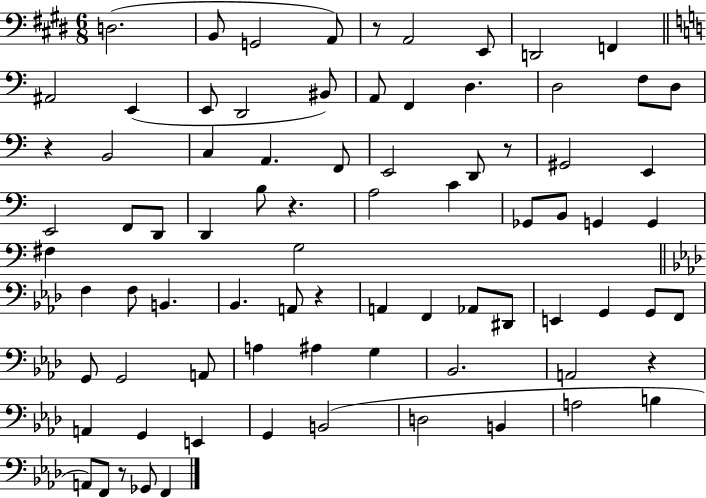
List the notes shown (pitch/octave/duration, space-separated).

D3/h. B2/e G2/h A2/e R/e A2/h E2/e D2/h F2/q A#2/h E2/q E2/e D2/h B#2/e A2/e F2/q D3/q. D3/h F3/e D3/e R/q B2/h C3/q A2/q. F2/e E2/h D2/e R/e G#2/h E2/q E2/h F2/e D2/e D2/q B3/e R/q. A3/h C4/q Gb2/e B2/e G2/q G2/q F#3/q G3/h F3/q F3/e B2/q. Bb2/q. A2/e R/q A2/q F2/q Ab2/e D#2/e E2/q G2/q G2/e F2/e G2/e G2/h A2/e A3/q A#3/q G3/q Bb2/h. A2/h R/q A2/q G2/q E2/q G2/q B2/h D3/h B2/q A3/h B3/q A2/e F2/e R/e Gb2/e F2/q